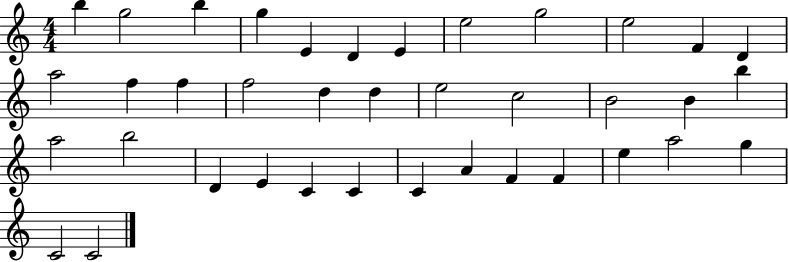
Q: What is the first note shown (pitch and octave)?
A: B5